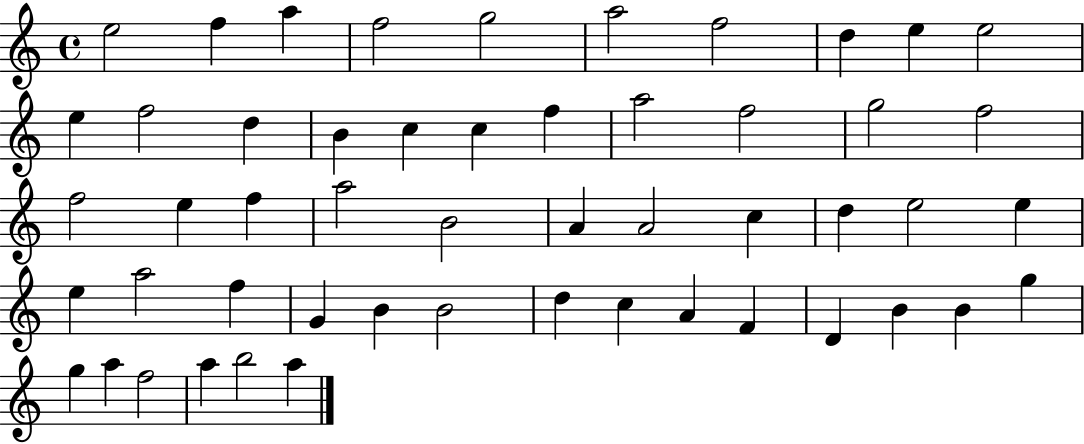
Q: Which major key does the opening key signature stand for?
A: C major